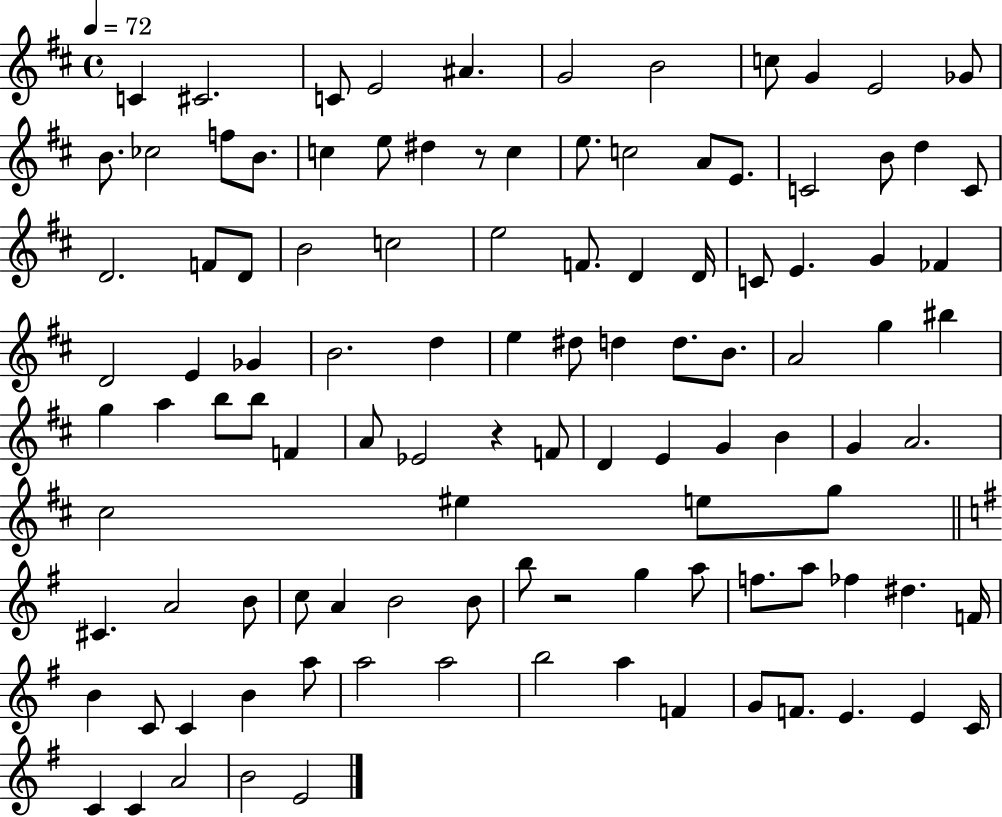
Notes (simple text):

C4/q C#4/h. C4/e E4/h A#4/q. G4/h B4/h C5/e G4/q E4/h Gb4/e B4/e. Cb5/h F5/e B4/e. C5/q E5/e D#5/q R/e C5/q E5/e. C5/h A4/e E4/e. C4/h B4/e D5/q C4/e D4/h. F4/e D4/e B4/h C5/h E5/h F4/e. D4/q D4/s C4/e E4/q. G4/q Fb4/q D4/h E4/q Gb4/q B4/h. D5/q E5/q D#5/e D5/q D5/e. B4/e. A4/h G5/q B#5/q G5/q A5/q B5/e B5/e F4/q A4/e Eb4/h R/q F4/e D4/q E4/q G4/q B4/q G4/q A4/h. C#5/h E#5/q E5/e G5/e C#4/q. A4/h B4/e C5/e A4/q B4/h B4/e B5/e R/h G5/q A5/e F5/e. A5/e Fb5/q D#5/q. F4/s B4/q C4/e C4/q B4/q A5/e A5/h A5/h B5/h A5/q F4/q G4/e F4/e. E4/q. E4/q C4/s C4/q C4/q A4/h B4/h E4/h